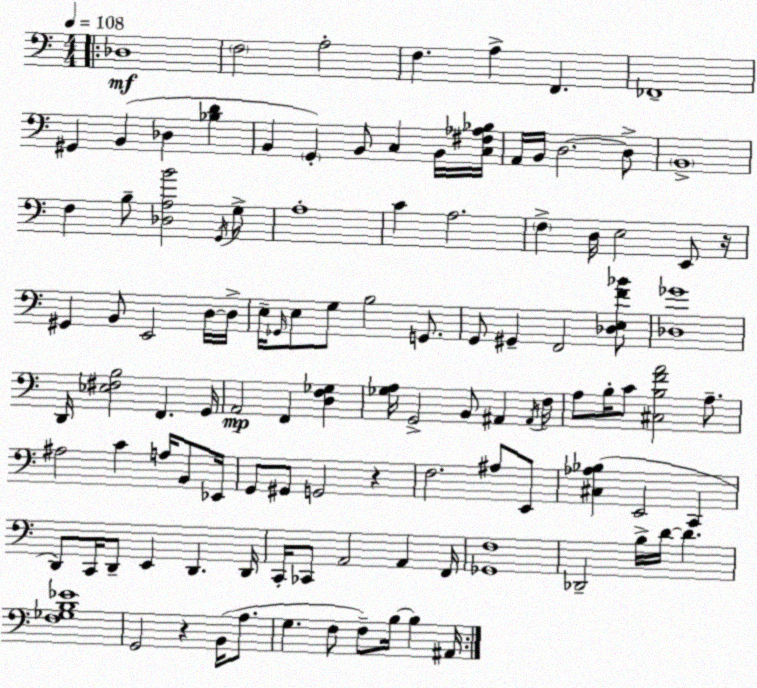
X:1
T:
M:4/4
L:1/8
Q:1/4=108
K:Am clef=bass
|: !mf!_D,8 | F,4 .A,4 | F,3 !accent!A,2 F,,3 | !tenuto!_F,,8 |
^G,,2 (B,,2 _D,2 [_B,=D]2 | B,,2 .G,,2) B,, C,2 B,,/2 [C,^F,_A,_B,]/2 | A,,/2 B,,/2 D,6- !accent!D, | !accent!B,,8 |
F,2 !tenuto!B, [_D,A,B]4 {/G,,/2} !accent!G, | .A,8 | C2 A,6 | !accent!F,2 D,/2 E,4 E,, z/2 |
^G,,2 B,, E,,4 D,/2- !accent!D,/2 | !tenuto!E,/2 {_G,,/2} E, =G, B,4 =G,,3/2 | G,, !tenuto!^G,,2 F,,4 [_D,E,F_B] | [_D,_G]8 |
D,,/2 [_E,^F,B,]4 =F,,3 G,,/2 | !mp!A,,4 F,,2 [D,F,_G,]2 | [_G,A,]/2 !accent!=G,,4 B,, ^A,,2 {/^A,,/2} F,/2 | A, .B,/2 C [^C,B,FA]4 !tenuto!A,3/2 |
^A,4 C2 =A,/2 B,, _E,,/2 | G,, ^G,, =G,,4 z2 | F,6 ^A, E,, | ([^C,_A,_B,]2 E,,4 =C,,2 |
D,,) C,,/2 !tenuto!D,, E,,2 D,,3 D,,/2 | .C,,/2 _C,, A,,4 A,,2 F,,/2 | [_G,,F,]8 | !tenuto!_D,,4 !accent!B,/2 =D/2- =D3 |
[F,_G,B,_E]8 | G,,4 z2 (B,,/2 A,3/2 | G,3 F, !tenuto!F,) B,/2- B,2 ^A,,/2 :|